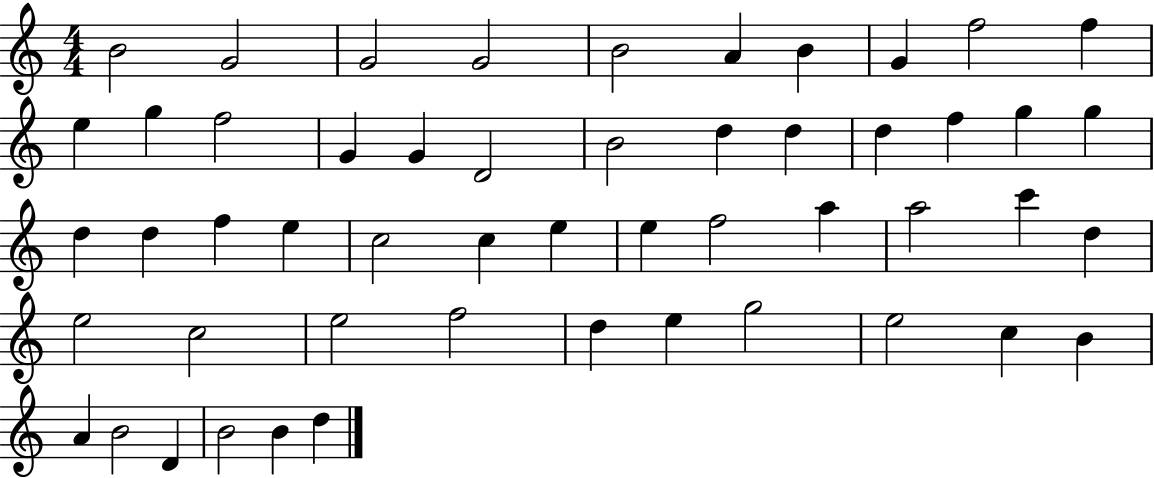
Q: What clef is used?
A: treble